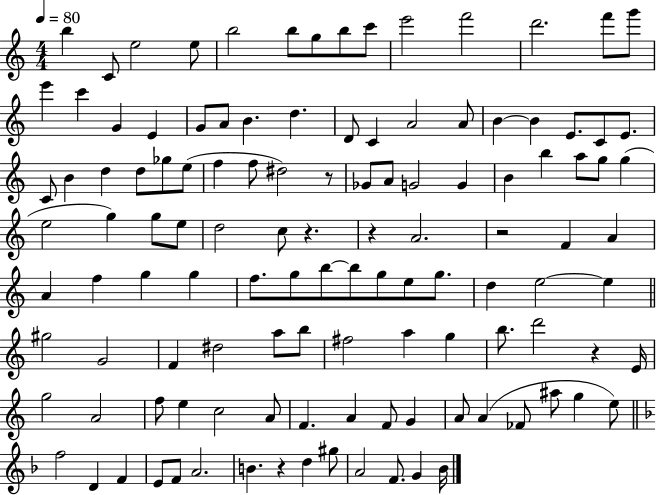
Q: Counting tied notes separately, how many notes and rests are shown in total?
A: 119